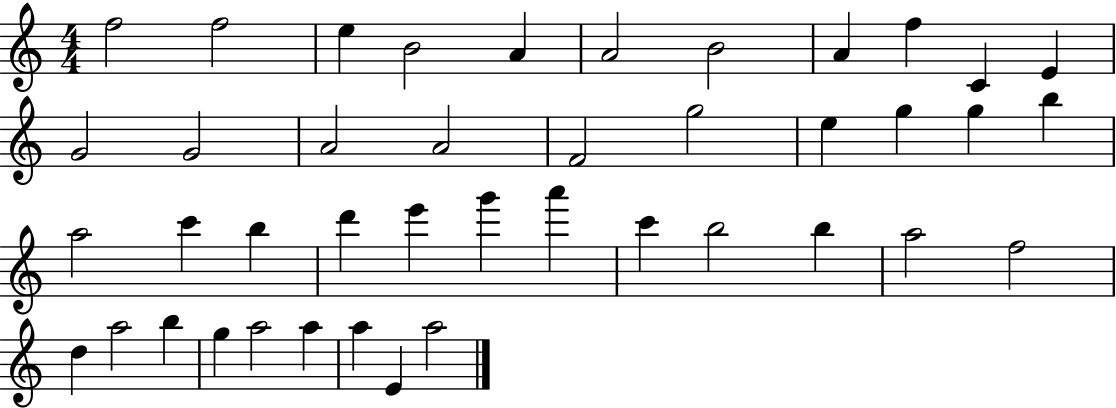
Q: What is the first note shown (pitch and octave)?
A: F5